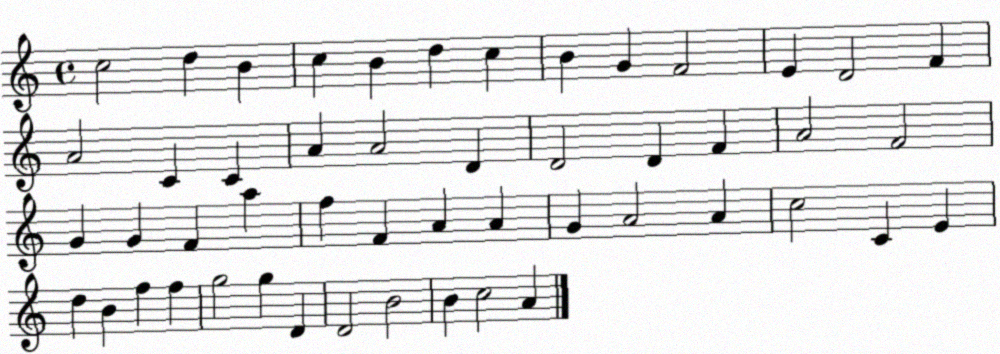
X:1
T:
M:C
L:1/8
K:C
c4 d2 B2 | c2 B2 d2 c2 | B2 G2 F4 | E2 D4 F2 |
A4 C2 C2 | A2 A4 D2 | D4 D2 F2 | A4 F4 |
G2 G2 F2 a2 | f2 F2 A2 A2 | G2 A4 A2 | c4 C2 E2 |
d2 B2 f2 f2 | g4 g2 D2 | D4 B4 | B2 c4 A2 |]